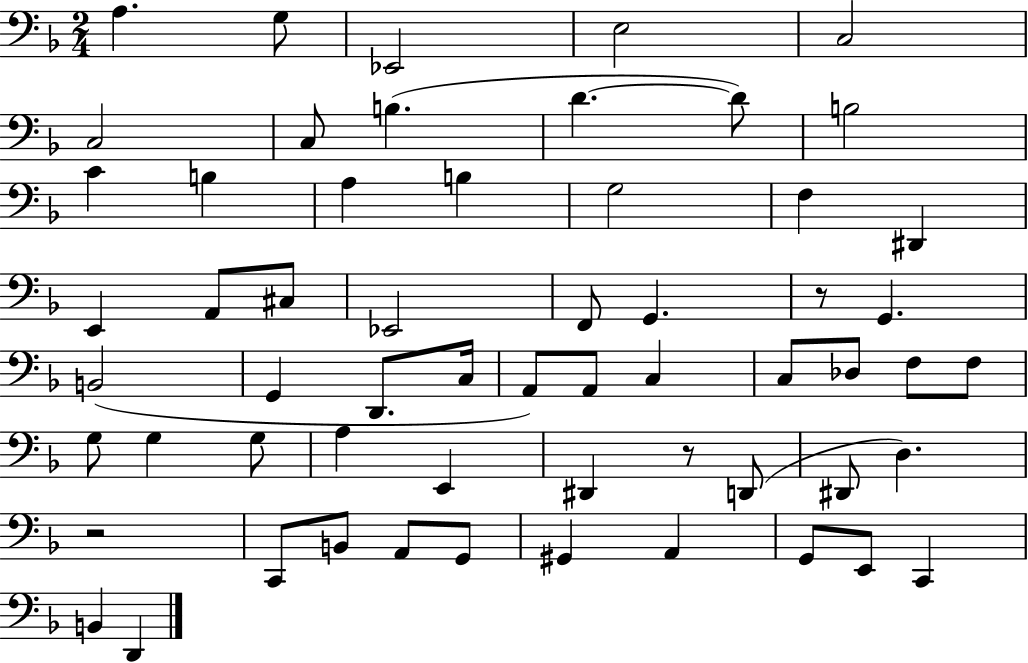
{
  \clef bass
  \numericTimeSignature
  \time 2/4
  \key f \major
  a4. g8 | ees,2 | e2 | c2 | \break c2 | c8 b4.( | d'4.~ d'8) | b2 | \break c'4 b4 | a4 b4 | g2 | f4 dis,4 | \break e,4 a,8 cis8 | ees,2 | f,8 g,4. | r8 g,4. | \break b,2( | g,4 d,8. c16 | a,8) a,8 c4 | c8 des8 f8 f8 | \break g8 g4 g8 | a4 e,4 | dis,4 r8 d,8( | dis,8 d4.) | \break r2 | c,8 b,8 a,8 g,8 | gis,4 a,4 | g,8 e,8 c,4 | \break b,4 d,4 | \bar "|."
}